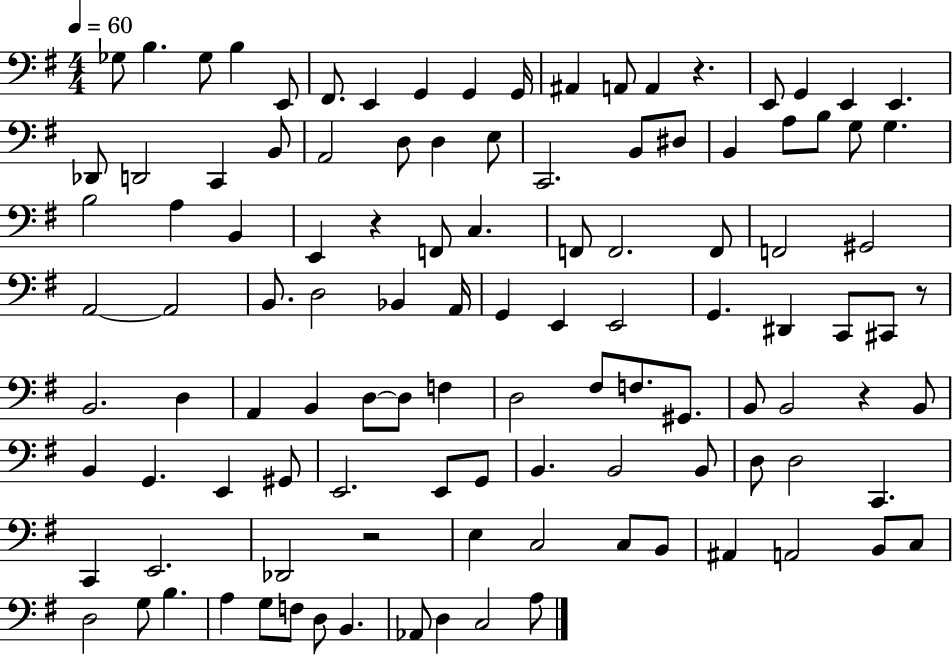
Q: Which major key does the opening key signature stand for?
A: G major